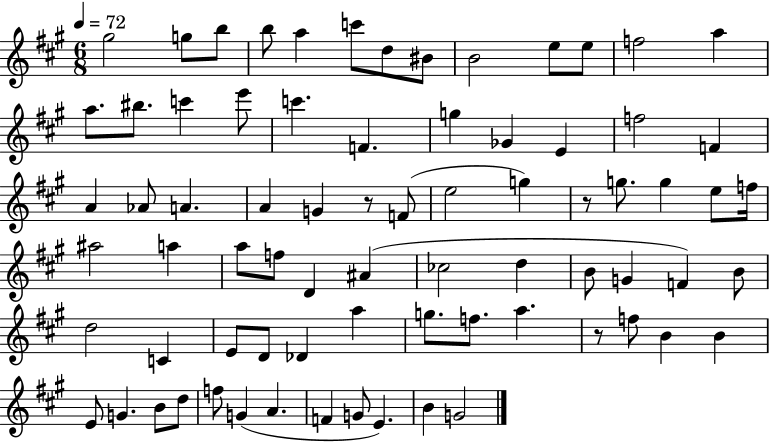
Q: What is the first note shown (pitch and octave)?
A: G#5